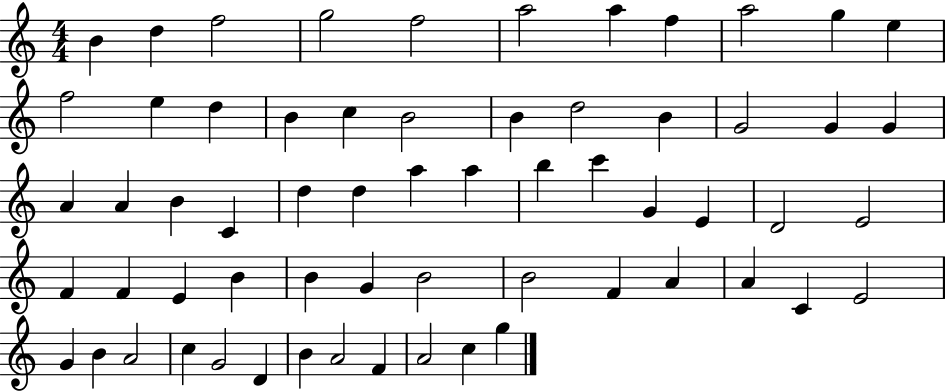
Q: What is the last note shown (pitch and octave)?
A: G5